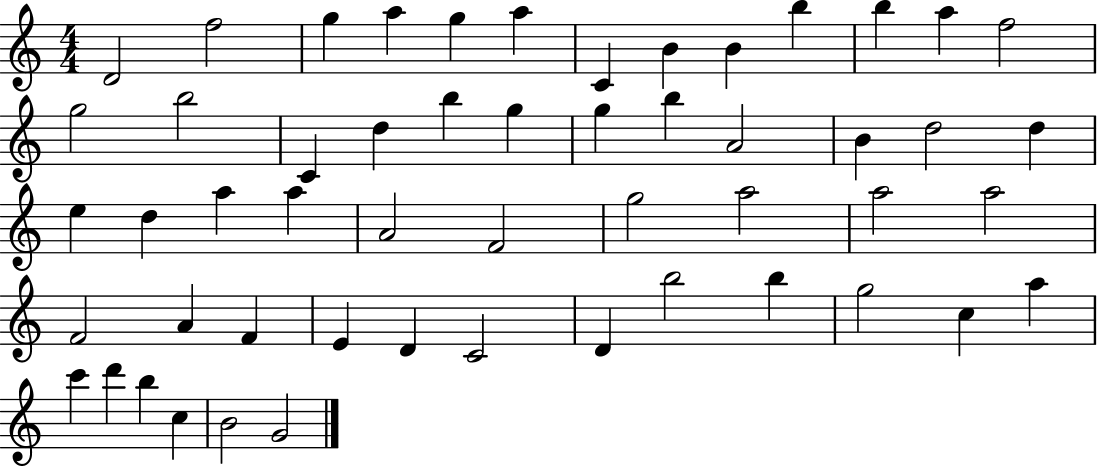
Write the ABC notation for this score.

X:1
T:
M:4/4
L:1/8
K:C
D4 f4 | g2 a2 g2 a2 | C2 B2 B2 b2 | b2 a2 f4 |
g4 b4 | C2 d2 b2 g2 | g2 b2 A4 | B2 d4 d2 |
e2 d2 a2 a2 | A4 F4 | g4 a4 | a4 a4 |
F4 A2 F2 | E2 D2 C4 | D2 b4 b2 | g4 c2 a2 |
c'2 d'2 b2 c2 | B4 G4 |]